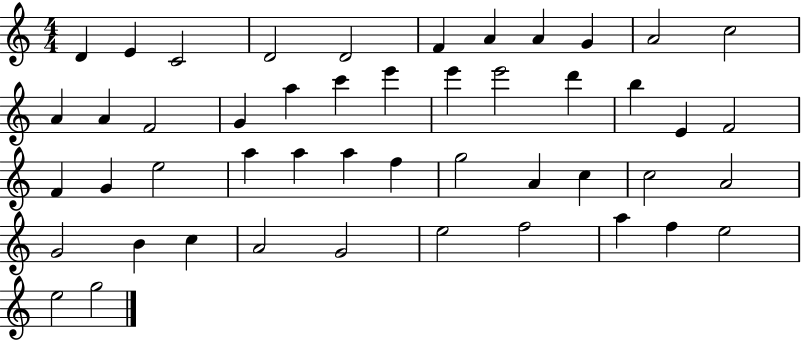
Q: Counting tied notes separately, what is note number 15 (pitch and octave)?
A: G4